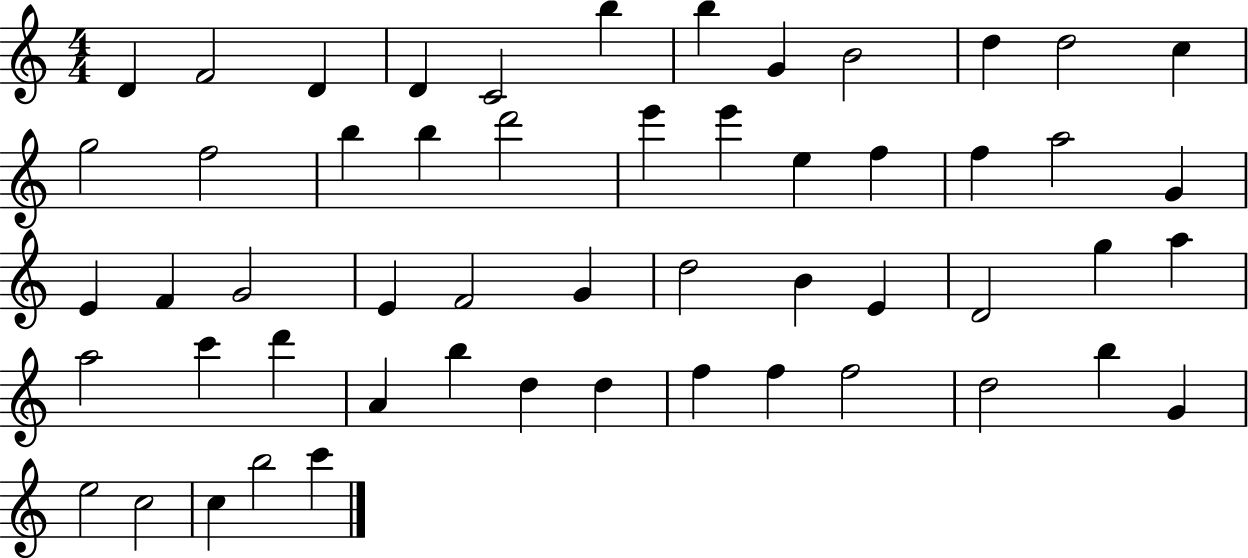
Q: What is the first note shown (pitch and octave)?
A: D4